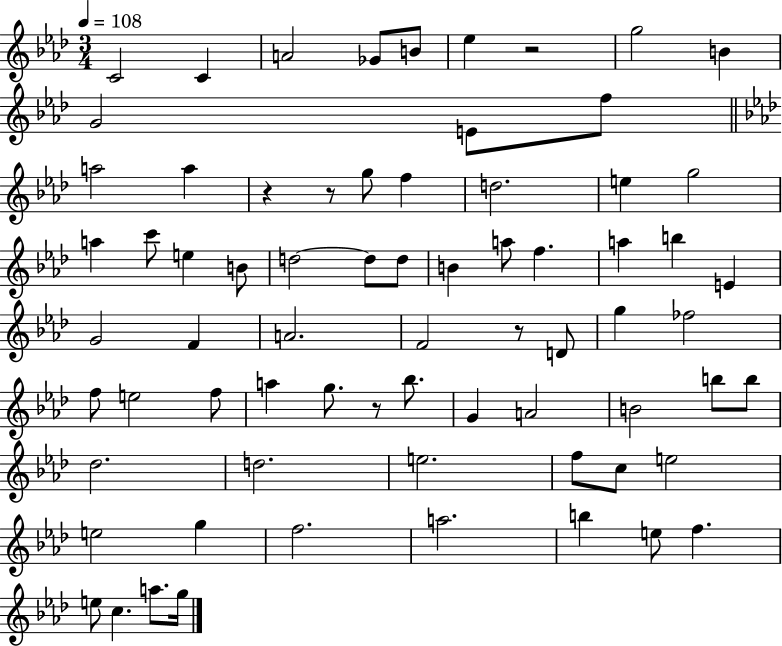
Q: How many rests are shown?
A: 5